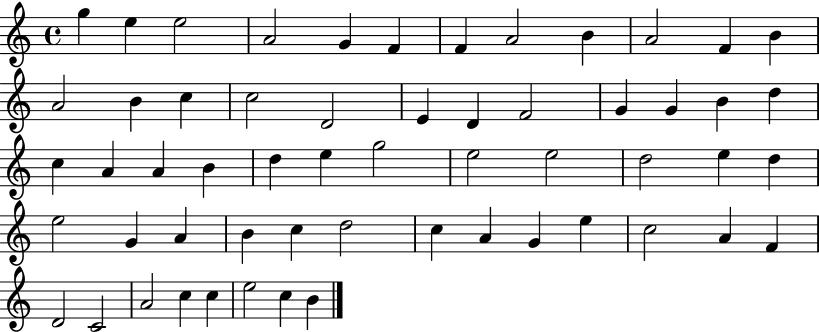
G5/q E5/q E5/h A4/h G4/q F4/q F4/q A4/h B4/q A4/h F4/q B4/q A4/h B4/q C5/q C5/h D4/h E4/q D4/q F4/h G4/q G4/q B4/q D5/q C5/q A4/q A4/q B4/q D5/q E5/q G5/h E5/h E5/h D5/h E5/q D5/q E5/h G4/q A4/q B4/q C5/q D5/h C5/q A4/q G4/q E5/q C5/h A4/q F4/q D4/h C4/h A4/h C5/q C5/q E5/h C5/q B4/q